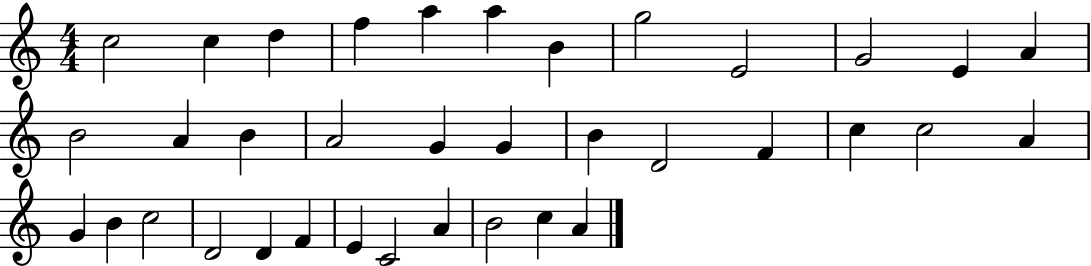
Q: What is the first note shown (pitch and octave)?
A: C5